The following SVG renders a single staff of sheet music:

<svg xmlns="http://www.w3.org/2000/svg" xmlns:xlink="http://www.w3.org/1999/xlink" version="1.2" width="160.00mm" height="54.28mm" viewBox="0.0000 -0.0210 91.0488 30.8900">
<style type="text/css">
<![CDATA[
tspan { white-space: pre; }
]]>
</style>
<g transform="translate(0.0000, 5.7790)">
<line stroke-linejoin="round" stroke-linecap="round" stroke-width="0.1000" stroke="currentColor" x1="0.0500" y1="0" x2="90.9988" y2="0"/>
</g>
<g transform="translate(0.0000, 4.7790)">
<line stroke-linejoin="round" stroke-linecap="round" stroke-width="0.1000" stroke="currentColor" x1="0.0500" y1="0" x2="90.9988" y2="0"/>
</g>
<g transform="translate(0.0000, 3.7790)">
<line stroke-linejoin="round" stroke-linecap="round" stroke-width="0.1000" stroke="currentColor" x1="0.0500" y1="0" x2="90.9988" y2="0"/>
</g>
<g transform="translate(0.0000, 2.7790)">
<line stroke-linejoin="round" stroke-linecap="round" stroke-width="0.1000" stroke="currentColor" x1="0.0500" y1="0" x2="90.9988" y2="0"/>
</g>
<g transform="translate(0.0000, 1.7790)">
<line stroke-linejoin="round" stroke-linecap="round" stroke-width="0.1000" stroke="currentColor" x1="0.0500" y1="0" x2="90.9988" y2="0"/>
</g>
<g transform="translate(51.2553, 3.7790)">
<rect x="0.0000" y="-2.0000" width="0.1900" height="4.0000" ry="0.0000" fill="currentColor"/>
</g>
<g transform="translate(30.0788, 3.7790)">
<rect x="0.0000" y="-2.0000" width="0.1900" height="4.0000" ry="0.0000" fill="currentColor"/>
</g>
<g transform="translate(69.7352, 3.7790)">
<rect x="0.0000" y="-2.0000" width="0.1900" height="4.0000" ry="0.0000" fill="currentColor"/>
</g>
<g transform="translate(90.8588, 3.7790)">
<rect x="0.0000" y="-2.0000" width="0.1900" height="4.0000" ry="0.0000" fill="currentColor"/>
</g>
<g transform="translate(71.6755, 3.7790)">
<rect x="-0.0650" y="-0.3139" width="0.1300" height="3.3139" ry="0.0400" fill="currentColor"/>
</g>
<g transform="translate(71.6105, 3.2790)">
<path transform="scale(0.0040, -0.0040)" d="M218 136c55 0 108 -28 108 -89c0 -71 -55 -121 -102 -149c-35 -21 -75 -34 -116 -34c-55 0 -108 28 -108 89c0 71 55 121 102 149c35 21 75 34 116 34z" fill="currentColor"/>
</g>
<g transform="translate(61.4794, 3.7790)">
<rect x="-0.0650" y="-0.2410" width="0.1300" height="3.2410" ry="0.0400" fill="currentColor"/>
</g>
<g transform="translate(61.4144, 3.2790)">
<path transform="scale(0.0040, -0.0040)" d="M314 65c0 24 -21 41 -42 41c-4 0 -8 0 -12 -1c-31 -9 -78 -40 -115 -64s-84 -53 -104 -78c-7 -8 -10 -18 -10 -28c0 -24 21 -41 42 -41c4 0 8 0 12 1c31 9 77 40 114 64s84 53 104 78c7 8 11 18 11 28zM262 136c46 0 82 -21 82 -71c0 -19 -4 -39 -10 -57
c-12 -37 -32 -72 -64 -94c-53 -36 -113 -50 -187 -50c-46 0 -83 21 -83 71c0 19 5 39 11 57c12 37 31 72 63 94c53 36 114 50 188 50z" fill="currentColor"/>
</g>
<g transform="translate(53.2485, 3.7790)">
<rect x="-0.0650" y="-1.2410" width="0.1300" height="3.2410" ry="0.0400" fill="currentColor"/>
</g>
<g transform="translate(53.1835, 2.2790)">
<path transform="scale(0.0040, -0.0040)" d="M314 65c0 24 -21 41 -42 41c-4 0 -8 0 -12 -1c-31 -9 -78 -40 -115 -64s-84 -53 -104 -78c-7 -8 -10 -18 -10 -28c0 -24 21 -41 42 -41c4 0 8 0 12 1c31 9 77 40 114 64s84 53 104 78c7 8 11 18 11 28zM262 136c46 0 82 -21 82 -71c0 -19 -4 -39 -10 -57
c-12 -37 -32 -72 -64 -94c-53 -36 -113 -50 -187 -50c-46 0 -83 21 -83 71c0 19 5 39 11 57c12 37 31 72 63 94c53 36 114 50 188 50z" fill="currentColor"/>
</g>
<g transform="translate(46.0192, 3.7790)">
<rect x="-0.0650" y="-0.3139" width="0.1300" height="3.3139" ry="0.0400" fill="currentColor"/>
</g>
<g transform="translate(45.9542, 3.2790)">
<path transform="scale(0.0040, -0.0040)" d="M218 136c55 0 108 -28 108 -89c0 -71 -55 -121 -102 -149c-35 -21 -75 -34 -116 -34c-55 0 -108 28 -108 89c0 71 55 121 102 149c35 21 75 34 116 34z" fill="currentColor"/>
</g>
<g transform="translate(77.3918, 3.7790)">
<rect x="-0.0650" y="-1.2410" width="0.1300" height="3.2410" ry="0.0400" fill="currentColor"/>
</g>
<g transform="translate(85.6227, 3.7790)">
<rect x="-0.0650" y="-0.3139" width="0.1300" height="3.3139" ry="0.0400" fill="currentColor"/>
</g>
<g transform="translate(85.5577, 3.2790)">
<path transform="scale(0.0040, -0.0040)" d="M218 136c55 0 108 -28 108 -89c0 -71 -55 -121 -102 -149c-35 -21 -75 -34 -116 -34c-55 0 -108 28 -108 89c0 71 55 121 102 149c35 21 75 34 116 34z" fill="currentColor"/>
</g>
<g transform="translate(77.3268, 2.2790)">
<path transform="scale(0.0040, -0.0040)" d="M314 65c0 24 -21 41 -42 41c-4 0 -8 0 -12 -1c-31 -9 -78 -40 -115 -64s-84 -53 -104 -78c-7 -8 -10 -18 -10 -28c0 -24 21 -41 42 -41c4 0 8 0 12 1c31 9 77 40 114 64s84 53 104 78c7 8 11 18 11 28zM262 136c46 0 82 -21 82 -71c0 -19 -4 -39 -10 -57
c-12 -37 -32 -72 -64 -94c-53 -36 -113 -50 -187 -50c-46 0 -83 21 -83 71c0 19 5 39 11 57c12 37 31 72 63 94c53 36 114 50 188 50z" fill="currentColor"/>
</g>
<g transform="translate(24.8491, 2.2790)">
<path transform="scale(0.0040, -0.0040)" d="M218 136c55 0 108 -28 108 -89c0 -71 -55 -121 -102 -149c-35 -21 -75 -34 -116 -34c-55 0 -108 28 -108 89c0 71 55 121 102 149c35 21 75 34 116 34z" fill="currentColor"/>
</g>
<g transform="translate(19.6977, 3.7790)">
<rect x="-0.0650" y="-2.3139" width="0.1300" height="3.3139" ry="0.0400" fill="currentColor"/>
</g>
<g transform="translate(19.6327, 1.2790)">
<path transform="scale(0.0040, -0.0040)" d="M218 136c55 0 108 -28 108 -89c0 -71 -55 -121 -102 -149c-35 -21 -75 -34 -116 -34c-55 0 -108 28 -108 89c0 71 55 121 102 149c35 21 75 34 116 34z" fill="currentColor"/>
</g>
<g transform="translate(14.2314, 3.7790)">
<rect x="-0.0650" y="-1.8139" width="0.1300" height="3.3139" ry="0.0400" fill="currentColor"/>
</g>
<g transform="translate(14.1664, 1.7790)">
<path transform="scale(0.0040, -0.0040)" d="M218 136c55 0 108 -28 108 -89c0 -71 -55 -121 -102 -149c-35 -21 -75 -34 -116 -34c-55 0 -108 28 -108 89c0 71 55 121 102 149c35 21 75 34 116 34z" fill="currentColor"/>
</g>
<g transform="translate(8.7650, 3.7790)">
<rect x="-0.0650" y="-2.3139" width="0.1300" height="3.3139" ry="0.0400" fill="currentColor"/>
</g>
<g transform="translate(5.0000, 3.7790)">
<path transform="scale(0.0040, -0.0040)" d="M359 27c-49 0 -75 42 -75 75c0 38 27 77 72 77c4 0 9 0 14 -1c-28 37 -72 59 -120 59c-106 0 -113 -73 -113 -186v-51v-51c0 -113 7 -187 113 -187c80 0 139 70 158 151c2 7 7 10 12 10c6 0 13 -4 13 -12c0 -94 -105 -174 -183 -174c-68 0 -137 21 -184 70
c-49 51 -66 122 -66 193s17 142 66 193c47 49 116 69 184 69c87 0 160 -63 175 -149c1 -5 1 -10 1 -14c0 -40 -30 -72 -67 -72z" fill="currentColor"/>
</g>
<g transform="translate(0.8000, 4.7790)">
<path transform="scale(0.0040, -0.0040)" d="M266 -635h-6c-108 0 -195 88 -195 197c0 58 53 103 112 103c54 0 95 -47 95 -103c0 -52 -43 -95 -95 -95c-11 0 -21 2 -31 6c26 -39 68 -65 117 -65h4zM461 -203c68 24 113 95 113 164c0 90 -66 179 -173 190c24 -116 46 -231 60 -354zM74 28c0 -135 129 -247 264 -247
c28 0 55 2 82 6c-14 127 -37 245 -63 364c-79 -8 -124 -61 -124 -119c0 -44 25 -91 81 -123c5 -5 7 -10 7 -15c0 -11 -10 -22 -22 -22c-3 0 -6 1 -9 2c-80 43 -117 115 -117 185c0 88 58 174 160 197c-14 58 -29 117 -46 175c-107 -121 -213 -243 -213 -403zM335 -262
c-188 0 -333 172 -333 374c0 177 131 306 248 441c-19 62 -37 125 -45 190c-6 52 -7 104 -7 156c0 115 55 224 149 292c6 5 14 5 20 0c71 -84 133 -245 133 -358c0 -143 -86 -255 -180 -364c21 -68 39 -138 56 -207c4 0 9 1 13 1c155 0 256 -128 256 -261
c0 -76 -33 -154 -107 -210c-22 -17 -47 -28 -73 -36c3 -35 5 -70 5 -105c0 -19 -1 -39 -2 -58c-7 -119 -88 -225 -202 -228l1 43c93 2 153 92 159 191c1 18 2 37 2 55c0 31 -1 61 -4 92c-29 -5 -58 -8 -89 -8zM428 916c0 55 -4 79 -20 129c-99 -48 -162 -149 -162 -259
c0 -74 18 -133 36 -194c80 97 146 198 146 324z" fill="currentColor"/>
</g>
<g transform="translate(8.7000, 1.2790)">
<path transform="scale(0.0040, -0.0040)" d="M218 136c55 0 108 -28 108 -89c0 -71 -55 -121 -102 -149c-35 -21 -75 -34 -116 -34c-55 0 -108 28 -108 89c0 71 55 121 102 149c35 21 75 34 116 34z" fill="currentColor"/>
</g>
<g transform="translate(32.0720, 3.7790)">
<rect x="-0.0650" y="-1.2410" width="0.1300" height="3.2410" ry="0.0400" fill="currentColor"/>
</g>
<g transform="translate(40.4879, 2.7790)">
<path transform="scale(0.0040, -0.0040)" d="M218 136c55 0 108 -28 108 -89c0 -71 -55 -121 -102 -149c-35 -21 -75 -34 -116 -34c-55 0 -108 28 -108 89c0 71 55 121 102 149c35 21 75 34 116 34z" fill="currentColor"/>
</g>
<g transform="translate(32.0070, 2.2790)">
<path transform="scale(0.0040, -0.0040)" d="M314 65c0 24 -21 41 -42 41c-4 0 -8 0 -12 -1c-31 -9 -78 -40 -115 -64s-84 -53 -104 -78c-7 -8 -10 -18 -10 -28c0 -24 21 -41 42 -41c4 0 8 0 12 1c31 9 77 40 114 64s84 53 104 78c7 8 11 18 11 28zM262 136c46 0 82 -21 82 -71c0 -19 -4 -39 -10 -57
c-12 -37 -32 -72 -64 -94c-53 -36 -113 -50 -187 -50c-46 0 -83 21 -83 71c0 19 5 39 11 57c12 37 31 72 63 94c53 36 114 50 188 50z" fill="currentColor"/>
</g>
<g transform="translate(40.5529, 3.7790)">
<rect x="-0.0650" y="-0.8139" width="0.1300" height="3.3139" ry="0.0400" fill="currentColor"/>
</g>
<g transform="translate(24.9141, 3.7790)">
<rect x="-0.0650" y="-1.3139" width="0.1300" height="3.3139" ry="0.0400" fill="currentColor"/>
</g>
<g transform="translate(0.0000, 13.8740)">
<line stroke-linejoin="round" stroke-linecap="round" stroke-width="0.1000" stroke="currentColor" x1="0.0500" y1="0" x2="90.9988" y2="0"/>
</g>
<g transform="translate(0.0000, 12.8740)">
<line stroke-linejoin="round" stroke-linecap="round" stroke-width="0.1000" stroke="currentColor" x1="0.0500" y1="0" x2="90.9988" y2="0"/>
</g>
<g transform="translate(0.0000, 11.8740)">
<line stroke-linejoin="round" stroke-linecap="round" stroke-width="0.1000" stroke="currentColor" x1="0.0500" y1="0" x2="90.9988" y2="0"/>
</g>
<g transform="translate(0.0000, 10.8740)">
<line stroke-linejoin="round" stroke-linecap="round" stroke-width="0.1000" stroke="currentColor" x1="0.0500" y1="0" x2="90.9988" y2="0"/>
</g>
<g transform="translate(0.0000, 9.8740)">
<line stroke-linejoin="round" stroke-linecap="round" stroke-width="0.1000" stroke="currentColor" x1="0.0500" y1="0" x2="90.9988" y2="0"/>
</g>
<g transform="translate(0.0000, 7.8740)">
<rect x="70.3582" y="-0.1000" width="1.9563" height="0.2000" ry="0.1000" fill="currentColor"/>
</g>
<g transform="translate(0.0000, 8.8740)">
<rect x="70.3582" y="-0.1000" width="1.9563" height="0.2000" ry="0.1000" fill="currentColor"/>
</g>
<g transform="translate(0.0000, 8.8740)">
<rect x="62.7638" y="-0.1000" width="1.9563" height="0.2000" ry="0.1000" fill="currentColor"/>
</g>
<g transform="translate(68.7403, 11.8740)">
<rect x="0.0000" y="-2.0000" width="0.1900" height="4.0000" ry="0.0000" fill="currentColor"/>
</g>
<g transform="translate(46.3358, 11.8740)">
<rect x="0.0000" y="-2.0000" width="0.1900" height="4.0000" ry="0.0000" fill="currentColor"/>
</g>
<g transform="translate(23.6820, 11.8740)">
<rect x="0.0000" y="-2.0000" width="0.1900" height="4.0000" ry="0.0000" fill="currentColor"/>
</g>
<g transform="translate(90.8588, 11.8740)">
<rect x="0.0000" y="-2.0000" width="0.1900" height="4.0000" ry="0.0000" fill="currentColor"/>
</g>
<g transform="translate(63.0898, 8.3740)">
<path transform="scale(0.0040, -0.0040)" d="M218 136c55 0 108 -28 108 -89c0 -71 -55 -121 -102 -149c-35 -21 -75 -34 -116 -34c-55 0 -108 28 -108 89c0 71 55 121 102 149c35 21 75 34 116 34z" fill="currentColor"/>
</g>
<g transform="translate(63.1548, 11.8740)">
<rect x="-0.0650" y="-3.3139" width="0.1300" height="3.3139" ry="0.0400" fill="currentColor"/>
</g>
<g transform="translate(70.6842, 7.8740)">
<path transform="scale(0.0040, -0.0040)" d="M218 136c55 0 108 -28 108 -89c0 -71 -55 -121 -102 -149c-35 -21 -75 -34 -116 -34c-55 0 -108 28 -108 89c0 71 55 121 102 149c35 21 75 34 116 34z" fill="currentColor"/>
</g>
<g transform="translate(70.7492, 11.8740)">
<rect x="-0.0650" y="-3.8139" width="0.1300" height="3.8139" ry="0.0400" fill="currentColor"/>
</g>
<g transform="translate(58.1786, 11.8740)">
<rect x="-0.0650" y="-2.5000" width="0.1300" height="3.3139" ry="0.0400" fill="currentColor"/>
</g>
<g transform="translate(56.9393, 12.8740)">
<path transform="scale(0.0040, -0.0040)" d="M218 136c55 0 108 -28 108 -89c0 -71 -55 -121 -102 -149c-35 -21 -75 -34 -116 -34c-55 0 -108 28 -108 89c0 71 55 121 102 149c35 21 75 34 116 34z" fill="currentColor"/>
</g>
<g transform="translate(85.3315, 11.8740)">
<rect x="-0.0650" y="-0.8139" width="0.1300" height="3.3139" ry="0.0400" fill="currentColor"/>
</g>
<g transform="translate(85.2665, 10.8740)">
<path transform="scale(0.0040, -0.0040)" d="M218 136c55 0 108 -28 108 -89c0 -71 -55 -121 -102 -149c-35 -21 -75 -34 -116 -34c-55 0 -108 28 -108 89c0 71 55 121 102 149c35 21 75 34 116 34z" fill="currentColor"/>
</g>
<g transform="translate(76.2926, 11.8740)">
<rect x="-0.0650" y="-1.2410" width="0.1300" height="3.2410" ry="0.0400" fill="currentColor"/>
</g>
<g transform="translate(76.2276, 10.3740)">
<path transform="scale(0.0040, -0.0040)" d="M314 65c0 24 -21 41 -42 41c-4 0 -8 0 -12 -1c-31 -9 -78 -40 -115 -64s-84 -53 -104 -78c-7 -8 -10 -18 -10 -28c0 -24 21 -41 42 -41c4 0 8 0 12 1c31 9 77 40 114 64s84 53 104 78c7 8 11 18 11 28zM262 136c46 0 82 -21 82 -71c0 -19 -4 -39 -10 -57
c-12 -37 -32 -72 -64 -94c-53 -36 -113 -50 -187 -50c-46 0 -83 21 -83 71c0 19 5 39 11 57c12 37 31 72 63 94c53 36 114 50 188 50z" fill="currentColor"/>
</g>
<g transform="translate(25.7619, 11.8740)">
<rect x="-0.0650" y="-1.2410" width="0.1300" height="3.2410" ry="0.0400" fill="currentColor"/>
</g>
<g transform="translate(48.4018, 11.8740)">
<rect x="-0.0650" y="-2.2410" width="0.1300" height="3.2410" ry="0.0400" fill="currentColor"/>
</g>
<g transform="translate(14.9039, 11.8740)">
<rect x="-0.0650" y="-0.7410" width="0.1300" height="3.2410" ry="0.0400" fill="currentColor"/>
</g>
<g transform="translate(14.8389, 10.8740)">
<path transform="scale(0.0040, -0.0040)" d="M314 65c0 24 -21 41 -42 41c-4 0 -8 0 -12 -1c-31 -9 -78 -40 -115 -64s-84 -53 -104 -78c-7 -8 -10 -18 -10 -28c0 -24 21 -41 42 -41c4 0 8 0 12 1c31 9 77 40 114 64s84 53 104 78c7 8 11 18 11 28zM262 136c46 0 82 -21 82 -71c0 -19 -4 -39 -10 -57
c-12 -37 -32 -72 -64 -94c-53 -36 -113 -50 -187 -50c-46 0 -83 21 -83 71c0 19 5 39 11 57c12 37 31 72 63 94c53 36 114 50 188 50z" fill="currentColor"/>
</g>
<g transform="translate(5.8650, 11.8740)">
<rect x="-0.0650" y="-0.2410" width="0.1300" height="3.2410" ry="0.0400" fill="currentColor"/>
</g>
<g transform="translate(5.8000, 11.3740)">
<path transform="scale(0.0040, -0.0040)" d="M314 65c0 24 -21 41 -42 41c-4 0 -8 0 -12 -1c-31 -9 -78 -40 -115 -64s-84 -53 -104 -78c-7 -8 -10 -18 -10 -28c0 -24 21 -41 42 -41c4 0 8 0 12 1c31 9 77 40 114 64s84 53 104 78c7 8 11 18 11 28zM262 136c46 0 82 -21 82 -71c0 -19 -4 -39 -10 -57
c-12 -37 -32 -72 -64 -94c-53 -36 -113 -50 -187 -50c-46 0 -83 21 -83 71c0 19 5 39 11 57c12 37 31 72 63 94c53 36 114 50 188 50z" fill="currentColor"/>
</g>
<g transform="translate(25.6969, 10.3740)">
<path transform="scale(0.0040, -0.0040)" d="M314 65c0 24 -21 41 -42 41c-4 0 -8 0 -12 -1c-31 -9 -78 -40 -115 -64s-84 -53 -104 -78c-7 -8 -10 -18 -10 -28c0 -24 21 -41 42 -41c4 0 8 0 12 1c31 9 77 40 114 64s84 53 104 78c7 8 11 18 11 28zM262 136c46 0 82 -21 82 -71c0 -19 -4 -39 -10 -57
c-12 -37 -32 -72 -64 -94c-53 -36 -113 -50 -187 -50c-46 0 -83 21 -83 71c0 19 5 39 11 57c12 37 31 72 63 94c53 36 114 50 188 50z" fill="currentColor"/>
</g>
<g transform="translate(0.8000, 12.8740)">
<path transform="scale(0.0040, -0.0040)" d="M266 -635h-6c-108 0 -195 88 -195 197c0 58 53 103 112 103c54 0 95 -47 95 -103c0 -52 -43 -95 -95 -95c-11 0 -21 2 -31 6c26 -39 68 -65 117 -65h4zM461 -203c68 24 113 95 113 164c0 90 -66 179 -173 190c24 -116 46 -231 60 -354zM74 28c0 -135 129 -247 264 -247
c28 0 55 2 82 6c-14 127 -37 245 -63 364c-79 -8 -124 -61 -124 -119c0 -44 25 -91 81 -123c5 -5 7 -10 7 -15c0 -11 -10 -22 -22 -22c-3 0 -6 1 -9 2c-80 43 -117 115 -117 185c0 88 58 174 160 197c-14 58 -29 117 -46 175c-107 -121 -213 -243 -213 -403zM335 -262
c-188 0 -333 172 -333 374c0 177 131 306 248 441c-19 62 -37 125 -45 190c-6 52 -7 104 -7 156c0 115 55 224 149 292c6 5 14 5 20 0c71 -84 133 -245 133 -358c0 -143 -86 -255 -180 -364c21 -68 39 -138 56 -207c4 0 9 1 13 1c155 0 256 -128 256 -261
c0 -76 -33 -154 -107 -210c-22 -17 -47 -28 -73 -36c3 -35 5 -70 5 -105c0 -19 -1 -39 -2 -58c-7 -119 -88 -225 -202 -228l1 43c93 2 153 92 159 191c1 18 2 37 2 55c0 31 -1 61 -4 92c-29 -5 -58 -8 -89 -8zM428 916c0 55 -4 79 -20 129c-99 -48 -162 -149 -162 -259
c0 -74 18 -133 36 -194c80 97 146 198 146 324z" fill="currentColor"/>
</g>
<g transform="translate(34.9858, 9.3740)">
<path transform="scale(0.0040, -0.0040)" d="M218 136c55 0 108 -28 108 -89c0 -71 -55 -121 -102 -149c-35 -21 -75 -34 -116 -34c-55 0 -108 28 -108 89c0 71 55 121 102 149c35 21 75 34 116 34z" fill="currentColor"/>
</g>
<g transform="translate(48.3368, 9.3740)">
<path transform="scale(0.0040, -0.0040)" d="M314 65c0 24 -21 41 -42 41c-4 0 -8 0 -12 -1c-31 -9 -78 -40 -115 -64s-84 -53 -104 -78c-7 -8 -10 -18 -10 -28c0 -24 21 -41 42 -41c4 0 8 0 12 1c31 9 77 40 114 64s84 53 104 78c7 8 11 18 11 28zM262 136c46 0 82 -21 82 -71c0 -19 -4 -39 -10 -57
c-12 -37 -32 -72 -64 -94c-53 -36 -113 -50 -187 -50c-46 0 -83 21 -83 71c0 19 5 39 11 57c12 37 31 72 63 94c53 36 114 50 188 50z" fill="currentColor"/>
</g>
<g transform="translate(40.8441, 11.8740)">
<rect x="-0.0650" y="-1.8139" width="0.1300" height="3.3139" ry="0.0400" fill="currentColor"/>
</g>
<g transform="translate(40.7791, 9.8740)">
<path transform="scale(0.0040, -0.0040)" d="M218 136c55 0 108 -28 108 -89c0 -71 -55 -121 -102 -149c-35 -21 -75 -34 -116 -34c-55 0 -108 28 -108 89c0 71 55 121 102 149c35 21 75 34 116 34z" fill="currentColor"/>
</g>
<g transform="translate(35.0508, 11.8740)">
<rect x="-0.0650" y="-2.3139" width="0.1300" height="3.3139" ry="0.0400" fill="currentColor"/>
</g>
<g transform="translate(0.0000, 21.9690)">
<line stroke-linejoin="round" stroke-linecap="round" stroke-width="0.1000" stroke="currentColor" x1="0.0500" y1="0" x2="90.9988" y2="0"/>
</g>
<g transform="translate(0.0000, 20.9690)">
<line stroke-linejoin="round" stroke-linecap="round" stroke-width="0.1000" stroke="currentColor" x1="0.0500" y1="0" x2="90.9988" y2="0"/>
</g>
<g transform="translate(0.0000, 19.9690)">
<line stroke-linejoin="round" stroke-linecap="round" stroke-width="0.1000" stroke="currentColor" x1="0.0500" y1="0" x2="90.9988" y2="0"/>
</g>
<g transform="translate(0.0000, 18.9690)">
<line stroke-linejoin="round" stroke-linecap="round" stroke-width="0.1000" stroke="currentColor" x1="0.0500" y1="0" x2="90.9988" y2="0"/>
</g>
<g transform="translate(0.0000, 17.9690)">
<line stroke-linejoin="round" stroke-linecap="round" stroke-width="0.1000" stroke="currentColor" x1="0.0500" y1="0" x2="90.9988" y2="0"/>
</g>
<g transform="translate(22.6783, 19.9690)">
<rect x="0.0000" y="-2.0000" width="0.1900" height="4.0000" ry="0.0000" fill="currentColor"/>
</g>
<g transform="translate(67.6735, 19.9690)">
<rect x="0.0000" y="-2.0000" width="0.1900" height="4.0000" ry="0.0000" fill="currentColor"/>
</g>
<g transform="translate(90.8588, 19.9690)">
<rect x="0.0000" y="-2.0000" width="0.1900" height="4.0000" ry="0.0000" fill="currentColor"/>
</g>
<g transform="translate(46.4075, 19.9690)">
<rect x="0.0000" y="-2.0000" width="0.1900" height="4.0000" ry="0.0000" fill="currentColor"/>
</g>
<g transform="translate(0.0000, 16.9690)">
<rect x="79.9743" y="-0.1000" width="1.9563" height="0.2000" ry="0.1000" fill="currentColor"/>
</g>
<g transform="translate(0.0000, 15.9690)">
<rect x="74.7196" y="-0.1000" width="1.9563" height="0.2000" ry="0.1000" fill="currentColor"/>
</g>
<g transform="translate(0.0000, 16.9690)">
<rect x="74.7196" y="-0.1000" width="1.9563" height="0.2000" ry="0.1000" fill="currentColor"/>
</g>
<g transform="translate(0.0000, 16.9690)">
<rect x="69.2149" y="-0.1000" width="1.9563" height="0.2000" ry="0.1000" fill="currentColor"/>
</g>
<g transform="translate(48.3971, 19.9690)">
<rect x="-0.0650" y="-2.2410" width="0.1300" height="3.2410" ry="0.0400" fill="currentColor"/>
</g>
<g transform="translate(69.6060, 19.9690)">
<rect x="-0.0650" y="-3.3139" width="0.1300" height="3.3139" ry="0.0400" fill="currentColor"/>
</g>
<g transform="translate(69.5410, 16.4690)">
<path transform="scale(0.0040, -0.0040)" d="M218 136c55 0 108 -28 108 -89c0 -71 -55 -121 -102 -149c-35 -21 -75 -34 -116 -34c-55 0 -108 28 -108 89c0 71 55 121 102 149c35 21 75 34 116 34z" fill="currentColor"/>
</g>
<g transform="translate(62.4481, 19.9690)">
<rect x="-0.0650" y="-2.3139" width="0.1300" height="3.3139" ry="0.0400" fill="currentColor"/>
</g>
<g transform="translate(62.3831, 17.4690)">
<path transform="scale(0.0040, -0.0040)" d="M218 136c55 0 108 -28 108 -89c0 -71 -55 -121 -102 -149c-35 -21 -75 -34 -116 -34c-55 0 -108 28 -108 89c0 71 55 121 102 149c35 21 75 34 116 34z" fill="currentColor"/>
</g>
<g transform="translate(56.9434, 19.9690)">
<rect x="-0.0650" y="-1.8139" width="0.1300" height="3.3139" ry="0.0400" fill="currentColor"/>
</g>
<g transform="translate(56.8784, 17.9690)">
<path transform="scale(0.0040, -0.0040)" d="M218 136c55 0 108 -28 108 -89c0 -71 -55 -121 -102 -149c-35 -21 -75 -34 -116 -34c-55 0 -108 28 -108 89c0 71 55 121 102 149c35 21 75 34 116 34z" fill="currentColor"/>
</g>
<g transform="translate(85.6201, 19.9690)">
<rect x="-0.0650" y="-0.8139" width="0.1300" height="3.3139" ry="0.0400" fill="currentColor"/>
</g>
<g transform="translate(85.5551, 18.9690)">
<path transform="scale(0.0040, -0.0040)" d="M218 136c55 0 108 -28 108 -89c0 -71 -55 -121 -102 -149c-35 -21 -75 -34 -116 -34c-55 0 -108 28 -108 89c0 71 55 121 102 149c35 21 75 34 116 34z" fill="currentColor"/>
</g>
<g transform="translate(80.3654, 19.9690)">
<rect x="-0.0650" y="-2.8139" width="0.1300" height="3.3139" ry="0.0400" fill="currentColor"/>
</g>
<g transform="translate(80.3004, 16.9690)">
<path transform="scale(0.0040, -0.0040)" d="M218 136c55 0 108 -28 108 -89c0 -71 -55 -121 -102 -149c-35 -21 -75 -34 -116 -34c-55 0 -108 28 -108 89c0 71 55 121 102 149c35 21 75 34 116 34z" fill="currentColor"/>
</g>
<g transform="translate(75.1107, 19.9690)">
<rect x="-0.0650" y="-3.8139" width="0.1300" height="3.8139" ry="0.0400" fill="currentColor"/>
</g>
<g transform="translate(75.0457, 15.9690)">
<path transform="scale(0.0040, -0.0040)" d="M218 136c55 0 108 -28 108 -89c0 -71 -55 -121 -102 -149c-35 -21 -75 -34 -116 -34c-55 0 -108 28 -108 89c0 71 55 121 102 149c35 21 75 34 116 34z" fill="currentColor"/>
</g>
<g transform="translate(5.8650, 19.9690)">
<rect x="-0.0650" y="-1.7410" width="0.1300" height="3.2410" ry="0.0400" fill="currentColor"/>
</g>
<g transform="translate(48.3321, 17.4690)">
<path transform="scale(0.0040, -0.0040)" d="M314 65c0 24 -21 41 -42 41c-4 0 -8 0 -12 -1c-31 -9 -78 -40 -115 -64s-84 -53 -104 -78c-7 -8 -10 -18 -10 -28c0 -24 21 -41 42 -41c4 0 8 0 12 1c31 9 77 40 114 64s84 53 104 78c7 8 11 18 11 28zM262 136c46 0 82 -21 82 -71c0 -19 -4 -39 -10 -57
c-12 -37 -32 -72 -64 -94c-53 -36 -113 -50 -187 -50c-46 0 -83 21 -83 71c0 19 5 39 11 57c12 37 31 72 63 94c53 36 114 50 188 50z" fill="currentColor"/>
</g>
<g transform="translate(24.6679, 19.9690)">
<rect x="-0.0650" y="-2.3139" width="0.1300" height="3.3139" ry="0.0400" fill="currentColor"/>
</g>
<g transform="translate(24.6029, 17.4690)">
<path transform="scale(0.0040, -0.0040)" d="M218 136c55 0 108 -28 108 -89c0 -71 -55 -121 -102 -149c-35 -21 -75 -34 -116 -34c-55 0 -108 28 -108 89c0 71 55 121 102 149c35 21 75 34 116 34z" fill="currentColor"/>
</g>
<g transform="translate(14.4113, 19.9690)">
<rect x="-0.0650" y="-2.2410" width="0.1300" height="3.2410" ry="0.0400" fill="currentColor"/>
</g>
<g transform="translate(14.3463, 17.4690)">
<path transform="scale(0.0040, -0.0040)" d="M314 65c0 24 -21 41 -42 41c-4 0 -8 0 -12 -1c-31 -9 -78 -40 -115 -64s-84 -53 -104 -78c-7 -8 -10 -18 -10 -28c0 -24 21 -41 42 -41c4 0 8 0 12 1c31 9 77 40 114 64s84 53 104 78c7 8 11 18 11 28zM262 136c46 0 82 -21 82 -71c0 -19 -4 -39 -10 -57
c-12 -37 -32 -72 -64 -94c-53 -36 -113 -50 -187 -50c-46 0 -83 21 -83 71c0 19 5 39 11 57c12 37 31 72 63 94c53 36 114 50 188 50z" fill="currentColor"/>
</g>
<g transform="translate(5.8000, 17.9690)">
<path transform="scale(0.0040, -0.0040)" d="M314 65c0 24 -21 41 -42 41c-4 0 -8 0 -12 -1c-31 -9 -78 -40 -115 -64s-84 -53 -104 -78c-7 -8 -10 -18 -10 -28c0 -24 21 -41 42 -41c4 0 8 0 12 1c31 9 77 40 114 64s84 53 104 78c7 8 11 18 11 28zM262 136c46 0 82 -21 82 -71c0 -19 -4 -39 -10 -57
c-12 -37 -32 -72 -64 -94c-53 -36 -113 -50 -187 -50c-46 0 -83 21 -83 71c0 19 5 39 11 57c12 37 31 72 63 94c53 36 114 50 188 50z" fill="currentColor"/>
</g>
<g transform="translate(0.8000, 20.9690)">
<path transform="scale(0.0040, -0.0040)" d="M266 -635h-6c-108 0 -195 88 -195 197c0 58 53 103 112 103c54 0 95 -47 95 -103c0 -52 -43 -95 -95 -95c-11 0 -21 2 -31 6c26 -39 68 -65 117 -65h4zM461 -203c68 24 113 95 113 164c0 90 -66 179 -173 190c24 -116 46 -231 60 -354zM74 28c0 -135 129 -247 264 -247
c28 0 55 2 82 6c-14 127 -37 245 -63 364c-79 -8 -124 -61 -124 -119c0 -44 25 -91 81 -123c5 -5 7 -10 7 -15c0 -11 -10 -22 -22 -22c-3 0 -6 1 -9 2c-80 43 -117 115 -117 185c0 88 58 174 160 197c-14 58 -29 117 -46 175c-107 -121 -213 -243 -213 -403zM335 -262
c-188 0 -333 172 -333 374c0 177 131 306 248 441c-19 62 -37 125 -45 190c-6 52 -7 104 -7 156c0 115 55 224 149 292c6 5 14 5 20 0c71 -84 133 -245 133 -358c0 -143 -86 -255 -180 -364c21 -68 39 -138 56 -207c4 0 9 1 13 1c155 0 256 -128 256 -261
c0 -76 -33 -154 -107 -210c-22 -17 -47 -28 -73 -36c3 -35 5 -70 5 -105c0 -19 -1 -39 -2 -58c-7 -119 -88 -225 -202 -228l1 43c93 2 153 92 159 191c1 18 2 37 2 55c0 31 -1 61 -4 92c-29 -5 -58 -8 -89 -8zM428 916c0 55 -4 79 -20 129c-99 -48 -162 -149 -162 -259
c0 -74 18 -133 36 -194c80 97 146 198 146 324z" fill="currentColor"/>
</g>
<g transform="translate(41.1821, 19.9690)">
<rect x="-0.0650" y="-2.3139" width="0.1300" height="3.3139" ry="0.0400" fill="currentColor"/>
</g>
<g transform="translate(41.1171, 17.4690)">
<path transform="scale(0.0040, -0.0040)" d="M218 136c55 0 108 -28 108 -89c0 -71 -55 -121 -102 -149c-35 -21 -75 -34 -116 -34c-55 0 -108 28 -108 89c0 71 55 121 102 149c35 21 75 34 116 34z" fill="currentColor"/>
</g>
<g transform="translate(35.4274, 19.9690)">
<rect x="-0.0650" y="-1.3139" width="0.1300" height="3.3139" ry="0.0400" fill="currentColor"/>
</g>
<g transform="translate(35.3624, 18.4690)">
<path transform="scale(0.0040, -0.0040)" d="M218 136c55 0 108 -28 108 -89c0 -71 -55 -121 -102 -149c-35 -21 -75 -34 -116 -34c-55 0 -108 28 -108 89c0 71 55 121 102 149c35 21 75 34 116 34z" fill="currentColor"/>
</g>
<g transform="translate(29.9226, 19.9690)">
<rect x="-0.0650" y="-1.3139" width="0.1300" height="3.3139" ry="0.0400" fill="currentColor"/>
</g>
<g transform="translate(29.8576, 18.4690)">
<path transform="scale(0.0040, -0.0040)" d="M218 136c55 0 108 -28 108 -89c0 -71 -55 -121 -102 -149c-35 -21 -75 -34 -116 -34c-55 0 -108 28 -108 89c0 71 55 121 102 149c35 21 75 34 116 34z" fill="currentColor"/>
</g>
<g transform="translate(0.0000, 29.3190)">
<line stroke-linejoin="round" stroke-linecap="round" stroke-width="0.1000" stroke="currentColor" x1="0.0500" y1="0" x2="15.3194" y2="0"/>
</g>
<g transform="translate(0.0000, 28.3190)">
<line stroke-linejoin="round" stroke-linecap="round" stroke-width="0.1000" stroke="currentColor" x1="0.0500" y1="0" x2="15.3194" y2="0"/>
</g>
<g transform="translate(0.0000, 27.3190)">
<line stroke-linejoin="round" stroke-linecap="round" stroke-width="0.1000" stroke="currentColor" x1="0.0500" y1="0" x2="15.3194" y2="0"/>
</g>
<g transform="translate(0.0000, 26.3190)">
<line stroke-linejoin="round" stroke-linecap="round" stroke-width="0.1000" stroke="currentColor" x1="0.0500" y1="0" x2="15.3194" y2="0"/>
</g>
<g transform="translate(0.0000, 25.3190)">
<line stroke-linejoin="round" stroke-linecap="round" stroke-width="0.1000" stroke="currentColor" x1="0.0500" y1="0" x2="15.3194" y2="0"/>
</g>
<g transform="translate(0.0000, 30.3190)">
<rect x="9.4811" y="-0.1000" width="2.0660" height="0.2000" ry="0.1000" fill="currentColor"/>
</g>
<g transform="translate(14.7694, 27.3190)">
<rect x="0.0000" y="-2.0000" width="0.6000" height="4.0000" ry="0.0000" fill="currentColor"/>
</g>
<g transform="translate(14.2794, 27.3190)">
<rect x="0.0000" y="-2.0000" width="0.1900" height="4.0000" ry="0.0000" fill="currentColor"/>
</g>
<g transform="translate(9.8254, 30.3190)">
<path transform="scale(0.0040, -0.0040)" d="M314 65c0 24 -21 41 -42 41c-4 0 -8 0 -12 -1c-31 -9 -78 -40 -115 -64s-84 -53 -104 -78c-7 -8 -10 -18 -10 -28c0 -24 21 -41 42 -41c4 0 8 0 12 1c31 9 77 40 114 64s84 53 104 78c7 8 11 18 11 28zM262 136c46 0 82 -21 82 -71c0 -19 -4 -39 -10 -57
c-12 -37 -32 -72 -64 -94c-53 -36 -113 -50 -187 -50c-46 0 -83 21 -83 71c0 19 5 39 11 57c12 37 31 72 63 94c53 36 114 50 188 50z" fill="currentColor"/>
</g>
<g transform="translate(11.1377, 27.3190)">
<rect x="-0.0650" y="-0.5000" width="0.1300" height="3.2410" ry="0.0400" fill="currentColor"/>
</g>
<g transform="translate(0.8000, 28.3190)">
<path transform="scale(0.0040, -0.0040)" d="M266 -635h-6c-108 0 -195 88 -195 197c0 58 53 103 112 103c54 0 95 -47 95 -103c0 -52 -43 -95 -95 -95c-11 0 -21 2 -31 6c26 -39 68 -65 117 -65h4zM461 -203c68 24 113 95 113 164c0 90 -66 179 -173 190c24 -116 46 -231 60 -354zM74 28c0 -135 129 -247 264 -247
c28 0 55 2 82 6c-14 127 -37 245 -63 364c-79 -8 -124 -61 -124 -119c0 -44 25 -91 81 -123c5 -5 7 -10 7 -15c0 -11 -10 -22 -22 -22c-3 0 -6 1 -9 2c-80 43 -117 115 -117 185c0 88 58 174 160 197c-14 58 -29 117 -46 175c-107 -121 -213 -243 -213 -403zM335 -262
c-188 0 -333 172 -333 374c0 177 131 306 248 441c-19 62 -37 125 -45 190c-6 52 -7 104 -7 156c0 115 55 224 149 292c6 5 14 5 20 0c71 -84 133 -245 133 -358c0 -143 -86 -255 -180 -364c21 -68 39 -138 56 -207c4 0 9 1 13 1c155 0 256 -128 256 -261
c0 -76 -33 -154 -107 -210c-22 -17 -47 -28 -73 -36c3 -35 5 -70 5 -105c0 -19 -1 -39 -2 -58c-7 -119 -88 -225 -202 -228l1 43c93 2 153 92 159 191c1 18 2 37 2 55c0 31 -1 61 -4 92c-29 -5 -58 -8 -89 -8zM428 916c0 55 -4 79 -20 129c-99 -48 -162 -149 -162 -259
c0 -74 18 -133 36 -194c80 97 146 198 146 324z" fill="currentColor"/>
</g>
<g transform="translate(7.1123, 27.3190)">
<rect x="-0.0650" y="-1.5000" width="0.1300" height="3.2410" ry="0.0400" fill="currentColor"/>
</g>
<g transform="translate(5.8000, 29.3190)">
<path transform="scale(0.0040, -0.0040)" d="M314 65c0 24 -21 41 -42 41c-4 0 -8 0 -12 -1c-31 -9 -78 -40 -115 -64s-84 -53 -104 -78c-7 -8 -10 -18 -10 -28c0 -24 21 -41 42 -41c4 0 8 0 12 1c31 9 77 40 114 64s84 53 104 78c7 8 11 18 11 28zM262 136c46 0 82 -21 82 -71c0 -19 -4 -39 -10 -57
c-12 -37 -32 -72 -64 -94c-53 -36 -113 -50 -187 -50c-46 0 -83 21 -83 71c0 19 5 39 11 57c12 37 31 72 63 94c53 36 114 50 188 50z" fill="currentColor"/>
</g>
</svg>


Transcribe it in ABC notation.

X:1
T:
M:C
L:1/8
K:C
g2 f2 g2 e2 | e4 d2 c2 | e4 c4 | c2 e4 c2 |
c4 d4 | e4 g2 f2 | g4 G2 b2 | c'2 e4 d2 |
f4 g4 | g2 e2 e2 g2 | g4 f2 g2 | b2 c'2 a2 d2 |
E4 C4 |]